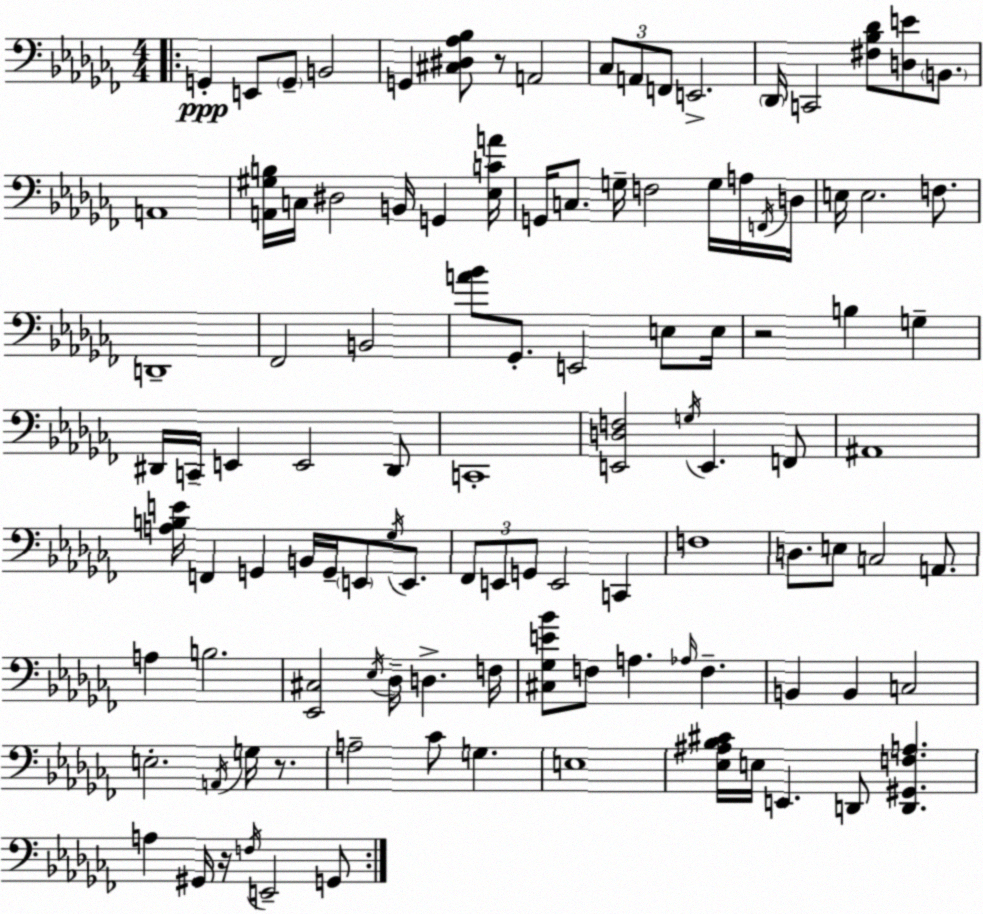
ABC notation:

X:1
T:
M:4/4
L:1/8
K:Abm clef=bass
|: !ppp!.=G,,2 =E,, !tenuto!=G,, =B,,4 | =G,,2 [^C,^D,A,B,] z =A,,4 | (3C, =A,, =F,, !accent!=E,,6 | D,,/2 =C,,4 [^F,B,D] [=D,=E] =B,,3/2 |
=A,,8 | [=A,,^G,=B,]/2 =C,/2 ^D,4 =B,,/2 =G,,2 [E,=C=A]/2 | =G,,/2 =C,3/2 !tenuto!=G,/2 =F,4 =G,/2 =A,/2 {/=F,,/2} =D,/2 | =E,/2 =E,6 =F,3/2 |
!tenuto!=D,,8 | F,,4 =B,,4 | [=AB] .G,,3/2 =E,,4 =E, =E,/2 | z4 =B,2 !tenuto!=G,2 |
^D,,/2 !tenuto!=C,,/2 =E,,2 =E,,4 ^D,, | .=C,,8 | [=E,,=D,=F,]4 {/=G,/2} =E,,3 =F,, | ^A,,8 |
[=A,=B,=E]/2 =F,,2 =G,,2 =B,,/2 !tenuto!=G,,/2 =E,, {/_G,/2} =E,,3/2 | (3F,, =E,, =G,, =E,,4 =C,,2 | =F,8 | =D,3/2 =E, =C,4 =A,,3/2 |
=A,2 =B,6 | [E,,^C,]4 {/E,/2} !tenuto!D,/2 !accent!=D,3 =F,/2 | [^C,G,=EB] =F, =A,3 {_A,/2} !tenuto!=F,3 | =B,,2 =B,,2 =C,4 |
.=E,6 {/=A,,/2} =G,/2 z3/2 | !tenuto!=A,4 C =G,3 | =E,8 | [E,^A,B,^C]/2 =E,/2 =E,,3 =D,, [=D,,^G,,=F,=A,]3 |
=A,2 ^G,,/2 z/2 {/=F,/2} !tenuto!=E,,4 =G,, :|